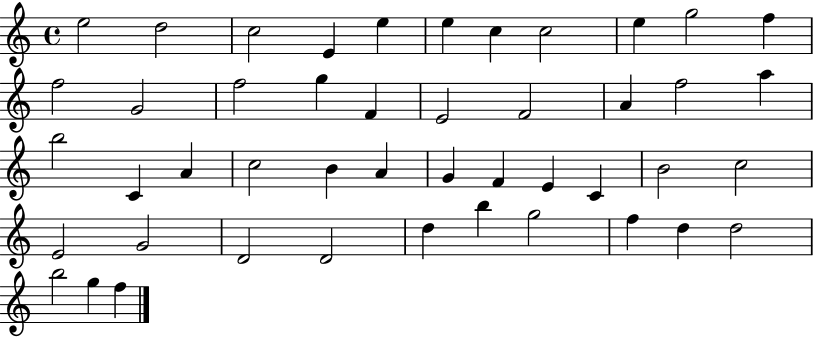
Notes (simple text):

E5/h D5/h C5/h E4/q E5/q E5/q C5/q C5/h E5/q G5/h F5/q F5/h G4/h F5/h G5/q F4/q E4/h F4/h A4/q F5/h A5/q B5/h C4/q A4/q C5/h B4/q A4/q G4/q F4/q E4/q C4/q B4/h C5/h E4/h G4/h D4/h D4/h D5/q B5/q G5/h F5/q D5/q D5/h B5/h G5/q F5/q